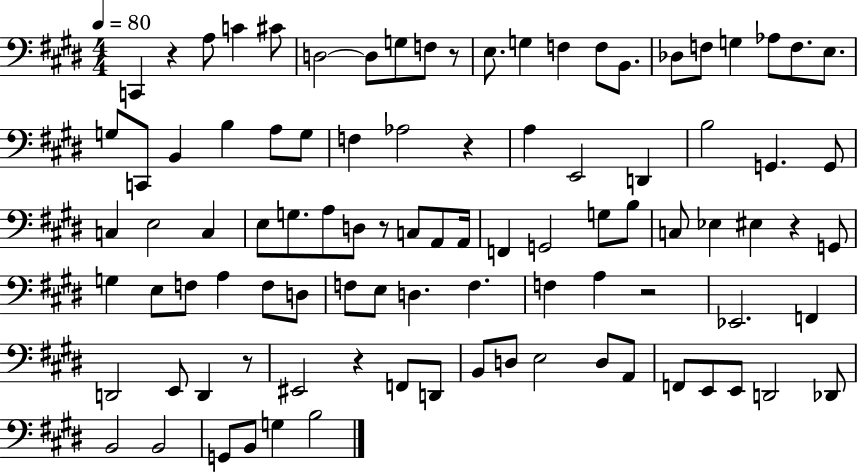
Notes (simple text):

C2/q R/q A3/e C4/q C#4/e D3/h D3/e G3/e F3/e R/e E3/e. G3/q F3/q F3/e B2/e. Db3/e F3/e G3/q Ab3/e F3/e. E3/e. G3/e C2/e B2/q B3/q A3/e G3/e F3/q Ab3/h R/q A3/q E2/h D2/q B3/h G2/q. G2/e C3/q E3/h C3/q E3/e G3/e. A3/e D3/e R/e C3/e A2/e A2/s F2/q G2/h G3/e B3/e C3/e Eb3/q E#3/q R/q G2/e G3/q E3/e F3/e A3/q F3/e D3/e F3/e E3/e D3/q. F3/q. F3/q A3/q R/h Eb2/h. F2/q D2/h E2/e D2/q R/e E#2/h R/q F2/e D2/e B2/e D3/e E3/h D3/e A2/e F2/e E2/e E2/e D2/h Db2/e B2/h B2/h G2/e B2/e G3/q B3/h